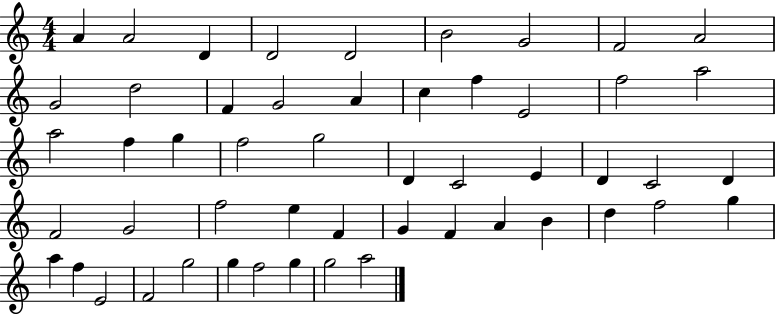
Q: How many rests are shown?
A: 0